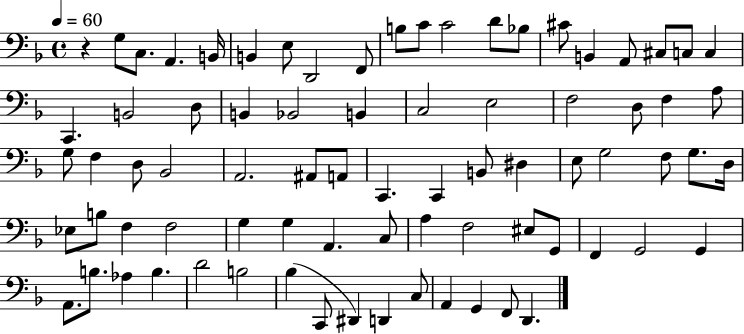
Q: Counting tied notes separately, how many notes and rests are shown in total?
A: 78